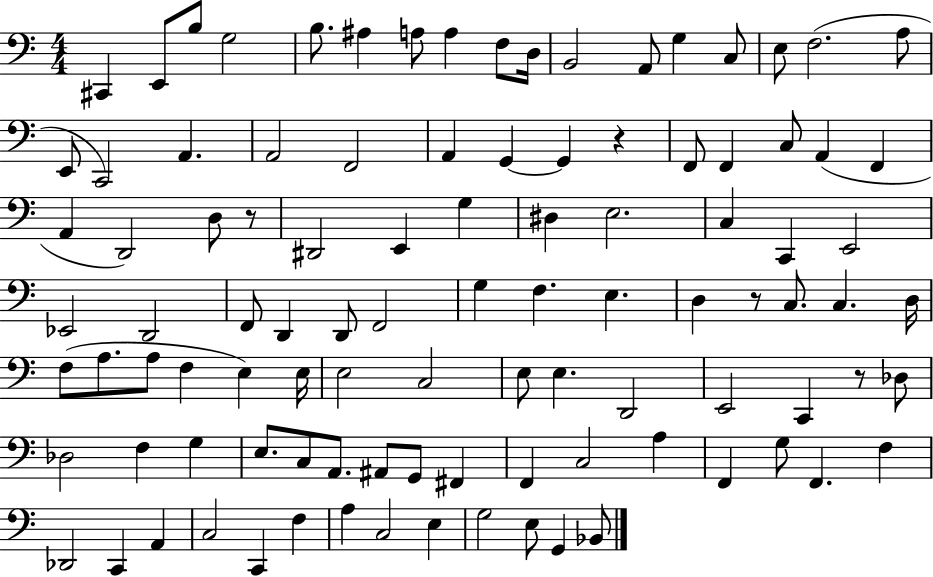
{
  \clef bass
  \numericTimeSignature
  \time 4/4
  \key c \major
  cis,4 e,8 b8 g2 | b8. ais4 a8 a4 f8 d16 | b,2 a,8 g4 c8 | e8 f2.( a8 | \break e,8 c,2) a,4. | a,2 f,2 | a,4 g,4~ g,4 r4 | f,8 f,4 c8 a,4( f,4 | \break a,4 d,2) d8 r8 | dis,2 e,4 g4 | dis4 e2. | c4 c,4 e,2 | \break ees,2 d,2 | f,8 d,4 d,8 f,2 | g4 f4. e4. | d4 r8 c8. c4. d16 | \break f8( a8. a8 f4 e4) e16 | e2 c2 | e8 e4. d,2 | e,2 c,4 r8 des8 | \break des2 f4 g4 | e8. c8 a,8. ais,8 g,8 fis,4 | f,4 c2 a4 | f,4 g8 f,4. f4 | \break des,2 c,4 a,4 | c2 c,4 f4 | a4 c2 e4 | g2 e8 g,4 bes,8 | \break \bar "|."
}